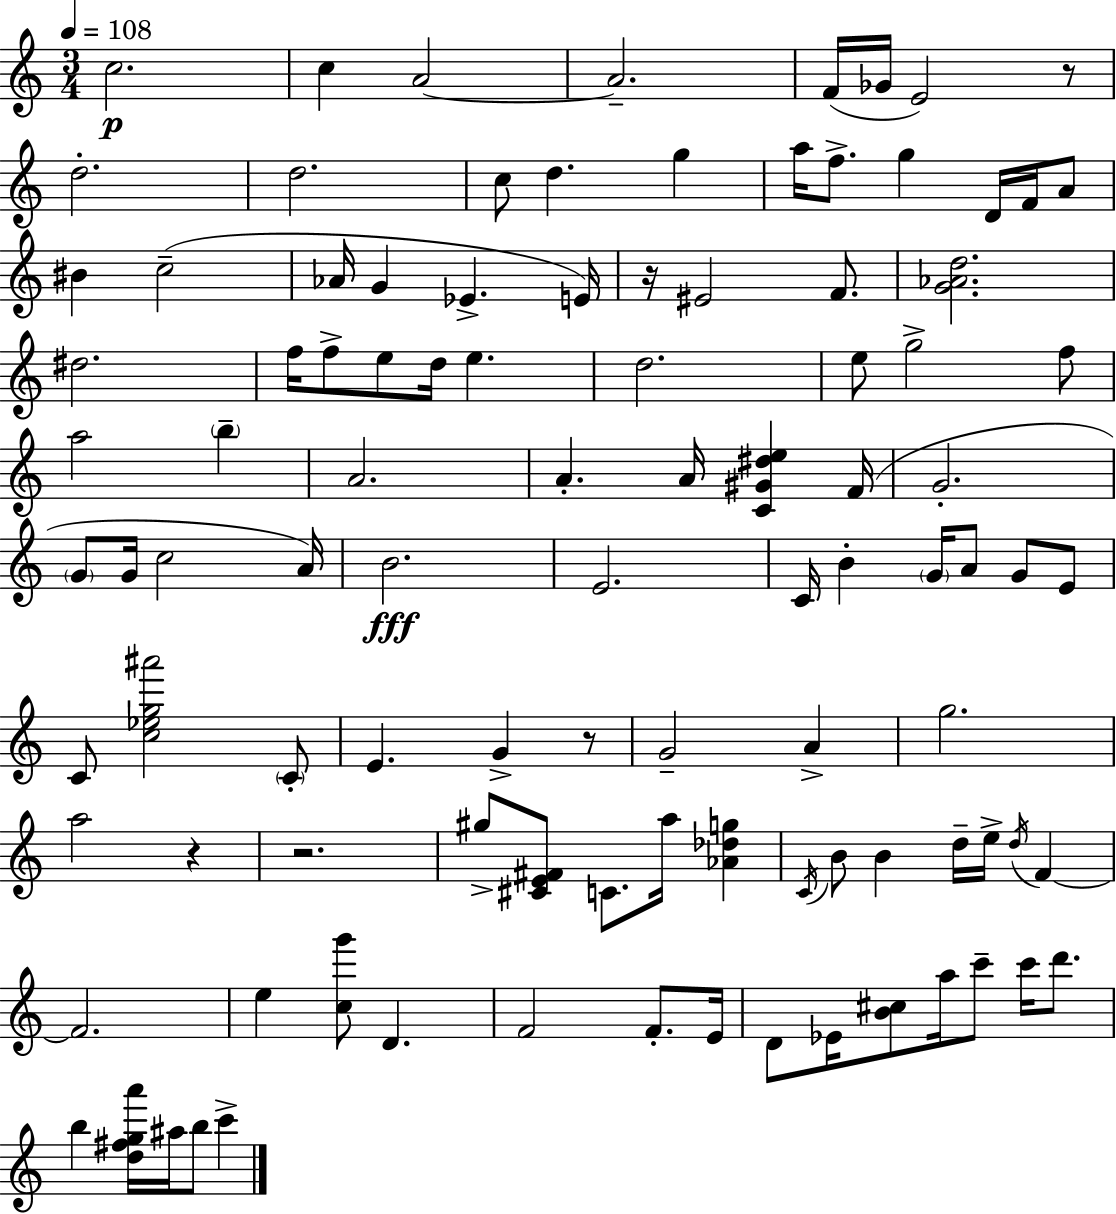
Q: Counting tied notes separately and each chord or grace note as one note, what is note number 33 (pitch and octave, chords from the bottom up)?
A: E5